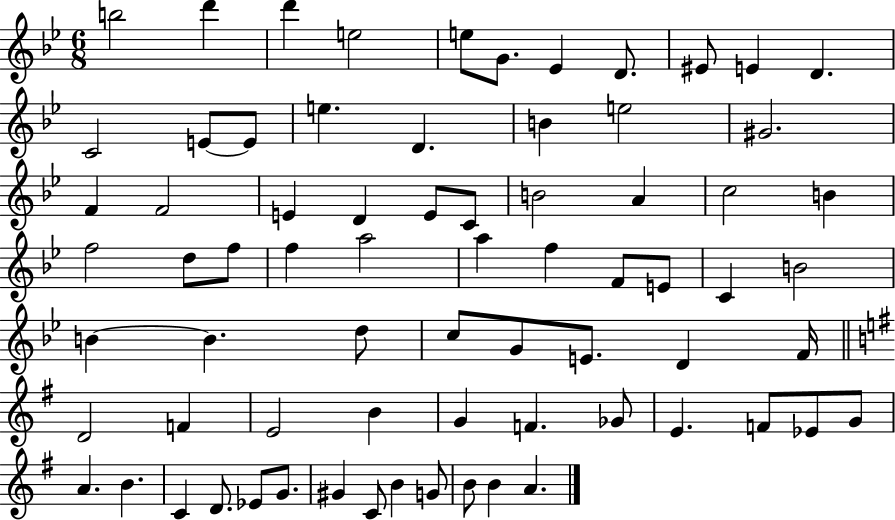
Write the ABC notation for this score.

X:1
T:
M:6/8
L:1/8
K:Bb
=b4 d'2 | d'2 =e4 | =e G3/2 _E2 D3/2 | ^E =E2 D3 |
C4 =E- =E | =e3 D3 | =B2 =e4 | ^G6 |
F2 F4 | =E2 D2 =E C | =B4 A2 | c4 =B2 |
f4 d f | f2 a4 | a2 f2 F =E | C2 =B4 |
=B2- =B3 d | c G =E3/2 D2 F/2 ||
K:Em
D4 =F2 | E4 B2 | G2 =F3 _G | E3 =F _E G |
A3 B3 | C2 D3/2 _E G3/2 | ^G2 C B2 =G | B B2 A3 |]